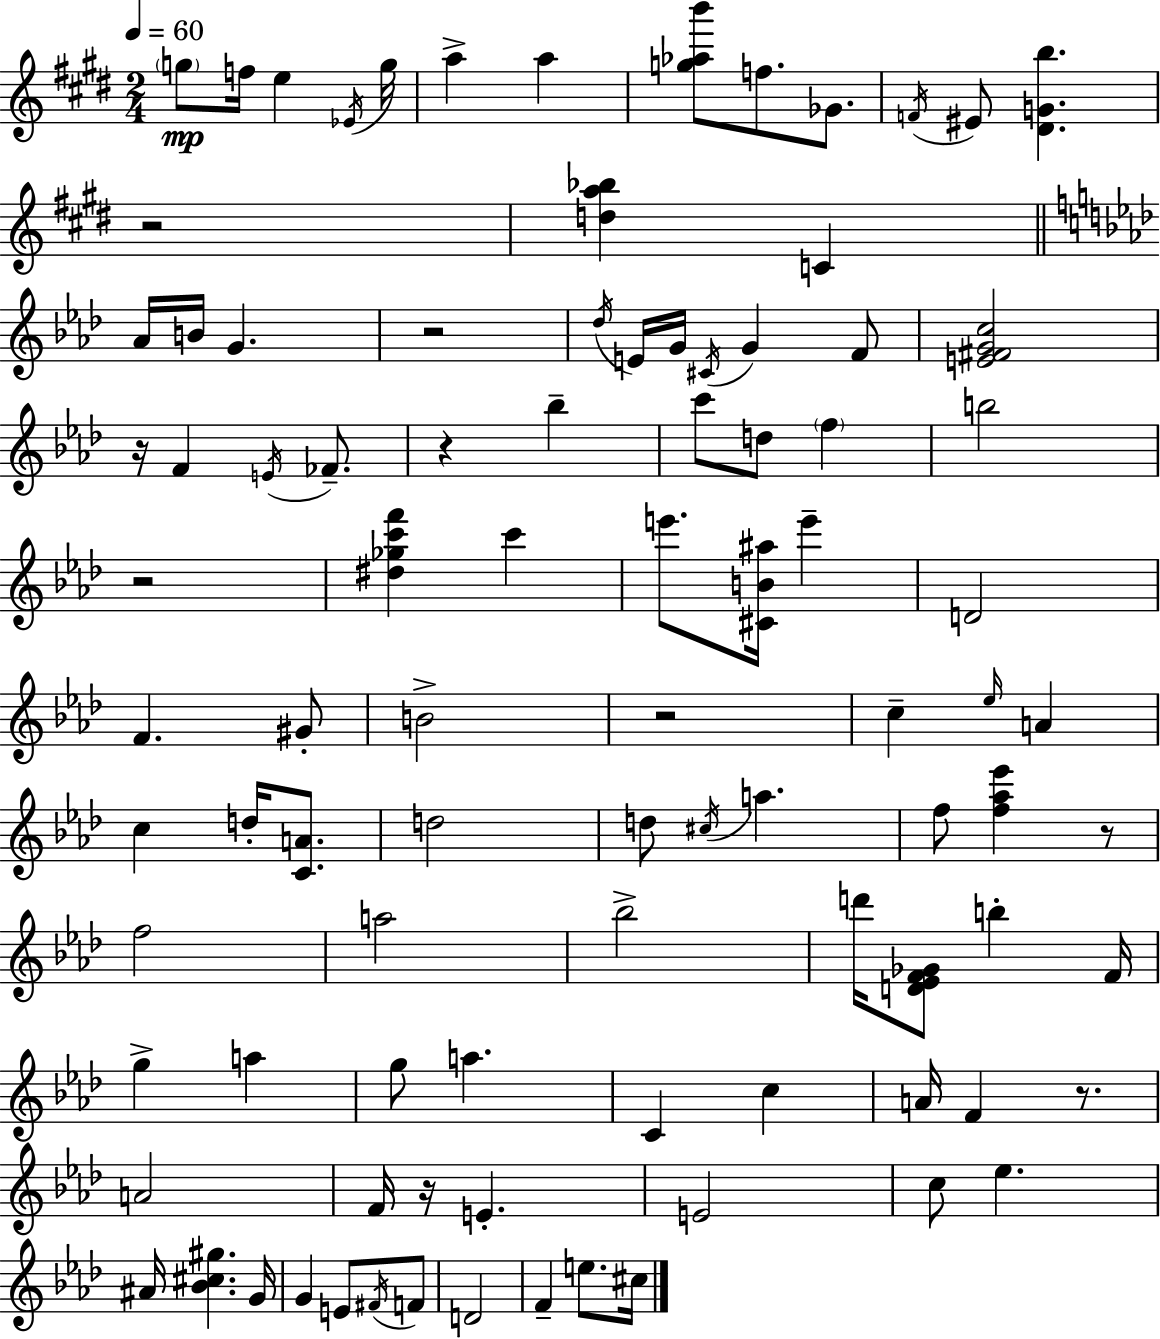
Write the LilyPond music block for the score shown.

{
  \clef treble
  \numericTimeSignature
  \time 2/4
  \key e \major
  \tempo 4 = 60
  \parenthesize g''8\mp f''16 e''4 \acciaccatura { ees'16 } g''16 | a''4-> a''4 | <g'' aes'' b'''>8 f''8. ges'8. | \acciaccatura { f'16 } eis'8 <dis' g' b''>4. | \break r2 | <d'' a'' bes''>4 c'4 | \bar "||" \break \key aes \major aes'16 b'16 g'4. | r2 | \acciaccatura { des''16 } e'16 g'16 \acciaccatura { cis'16 } g'4 f'8 | <e' fis' g' c''>2 | \break r16 f'4 \acciaccatura { e'16 } fes'8.-- | r4 bes''4-- | c'''8 d''8 \parenthesize f''4 | b''2 | \break r2 | <dis'' ges'' c''' f'''>4 c'''4 | e'''8. <cis' b' ais''>16 e'''4-- | d'2 | \break f'4. gis'8-. | b'2-> | r2 | c''4-- \grace { ees''16 } a'4 | \break c''4 d''16-. <c' a'>8. | d''2 | d''8 \acciaccatura { cis''16 } a''4. | f''8 <f'' aes'' ees'''>4 r8 | \break f''2 | a''2 | bes''2-> | d'''16 <d' ees' f' ges'>8 b''4-. f'16 | \break g''4-> a''4 | g''8 a''4. | c'4 c''4 | a'16 f'4 r8. | \break a'2 | f'16 r16 e'4.-. | e'2 | c''8 ees''4. | \break ais'16 <bes' cis'' gis''>4. g'16 | g'4 e'8 \acciaccatura { fis'16 } f'8 | d'2 | f'4-- e''8. cis''16 | \break \bar "|."
}